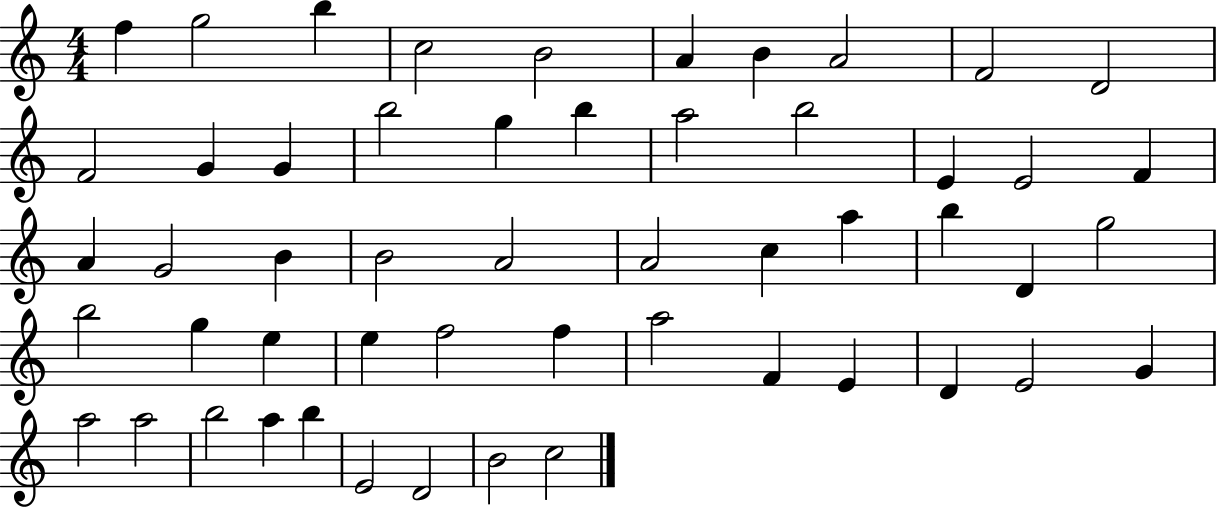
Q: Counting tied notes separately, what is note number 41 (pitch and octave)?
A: E4